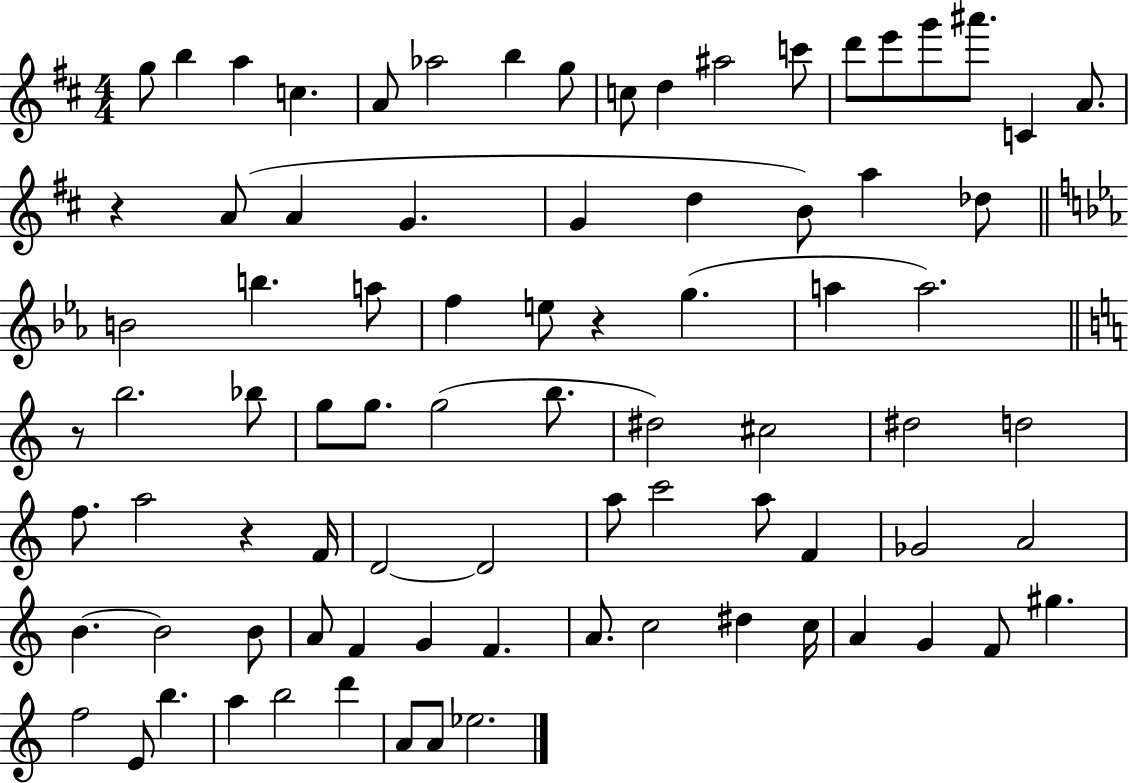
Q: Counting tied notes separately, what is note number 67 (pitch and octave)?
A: A4